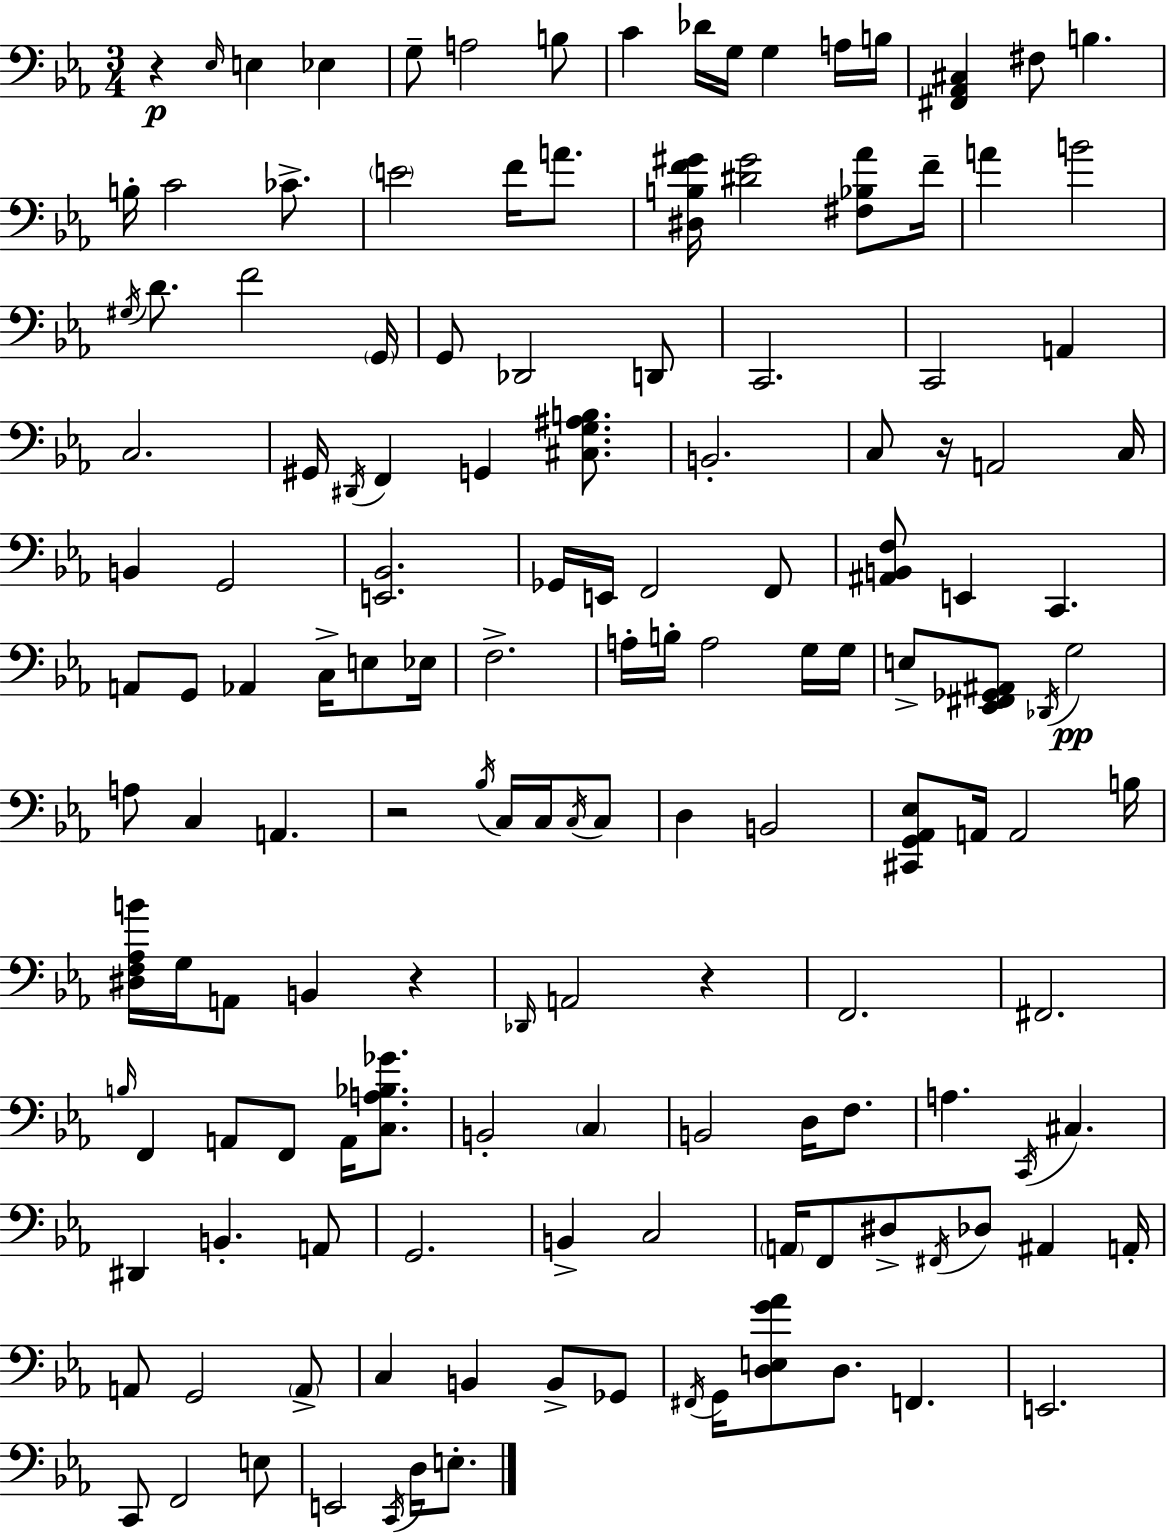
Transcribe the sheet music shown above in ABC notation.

X:1
T:
M:3/4
L:1/8
K:Cm clef=bass
!p!z2 {E,/2} =E,2 _E,2 | !tenuto!G, =A,4 =B, | C2 _D/2 G,/2 G,2 =A,/2 =B,/2 | [^F,,A,,^C,]2 ^F, =B,3 |
.=B,/2 C4 !accent!_C3/2 | =E4 F/2 =A3/2 | [^D,=B,F^G]/2 [^D^G]4 [^F,_B,A] !tenuto!=F/2 | =A2 =B4 |
{/^G,/2} D3/2 F4 =G,,/2 | G,, _D,,4 =D,, | C,,6 | C,,4 =A,,2 |
C,6 | ^G,,/2 {/^D,,/2} F,,2 =G,,2 [^C,=G,^A,=B,]3/2 | .=B,,6 | C, z/2 =A,,4 C,/2 |
=B,,2 G,,4 | [=E,,B,,]6 | _G,,/2 =E,,/2 F,,4 F,, | [^A,,=B,,F,] =E,,2 C,,3 |
=A,, G,, _A,,2 !accent!C,/2 =E, _E,/2 | !accent!F,6 | .=A,/2 .=B,/2 =A,4 G,/2 G,/2 | !accent!=E, [_E,,^F,,_G,,^A,,] {/_D,,/2} !pp!=G,4 |
=A, C,2 =A,,3 | z4 {/B,/2} C,/2 C,/2 {/C,/2} C, | D,2 =B,,4 | [^C,,G,,A,,E,] =A,,/2 =A,,4 =B,/2 |
[^D,F,A,=B]/2 G,/2 =A,, =B,,2 z2 | {_D,,/2} =A,,4 z2 | F,,6 | ^F,,6 |
{=B,/2} F,,2 =A,, F,, =A,,/2 [C,=A,_B,_G]3/2 | .=B,,4 C,2 | =B,,4 D,/2 F,3/2 | =A,3 {/C,,/2} ^C,3 |
^D,,2 .=B,,3 =A,, | G,,6 | !accent!=B,,2 C,4 | =A,,/2 F,, !accent!^D, {/^F,,/2} _D, ^A,,2 .=A,,/2 |
=A,, G,,4 !accent!=A,, | C,2 =B,,2 !accent!=B,, _G,, | {/^F,,/2} G,,/2 [D,=E,GA] D,3/2 =F,,3 | =E,,6 |
C,, F,,4 =E, | =E,,4 {/C,,/2} D,/2 .=E,3/2 |]